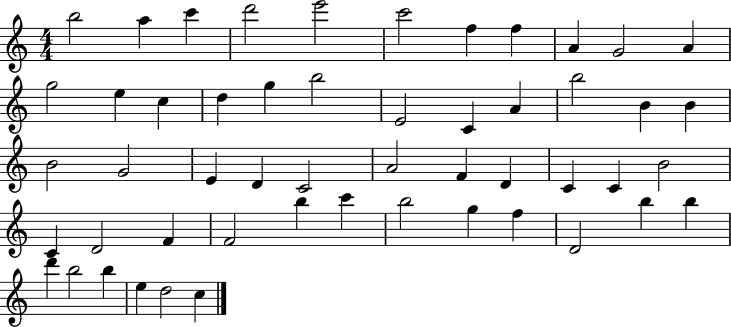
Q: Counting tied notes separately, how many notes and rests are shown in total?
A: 52